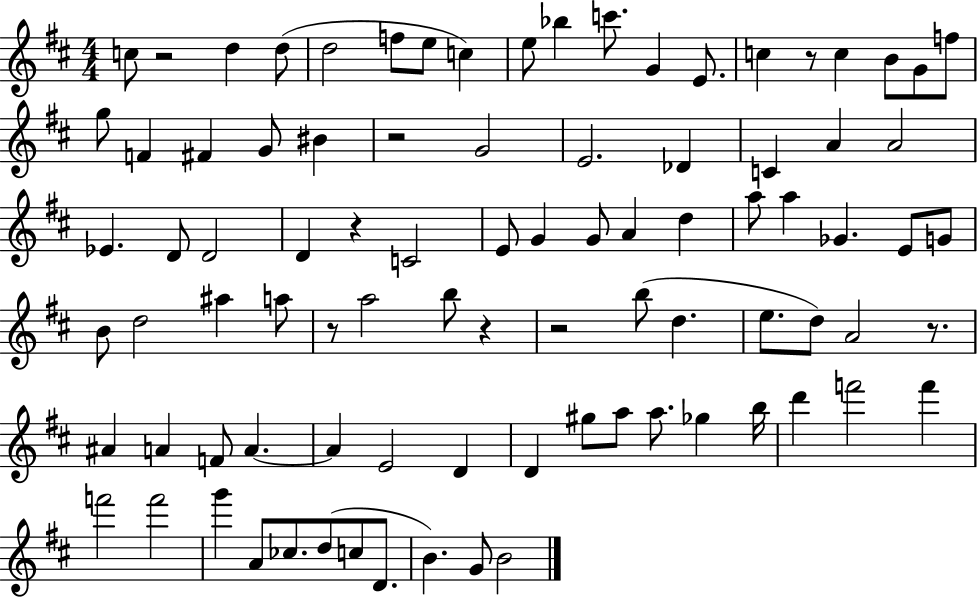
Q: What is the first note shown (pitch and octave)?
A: C5